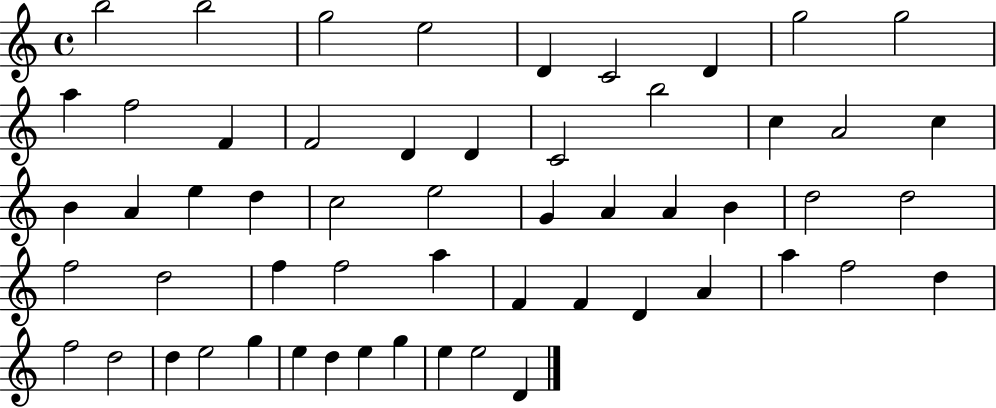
B5/h B5/h G5/h E5/h D4/q C4/h D4/q G5/h G5/h A5/q F5/h F4/q F4/h D4/q D4/q C4/h B5/h C5/q A4/h C5/q B4/q A4/q E5/q D5/q C5/h E5/h G4/q A4/q A4/q B4/q D5/h D5/h F5/h D5/h F5/q F5/h A5/q F4/q F4/q D4/q A4/q A5/q F5/h D5/q F5/h D5/h D5/q E5/h G5/q E5/q D5/q E5/q G5/q E5/q E5/h D4/q